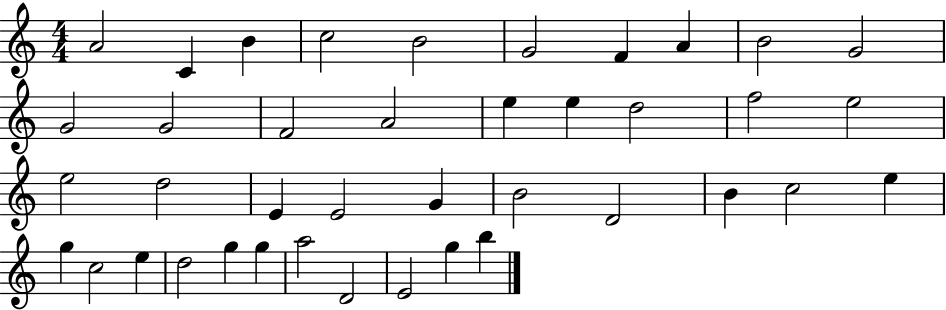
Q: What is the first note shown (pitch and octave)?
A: A4